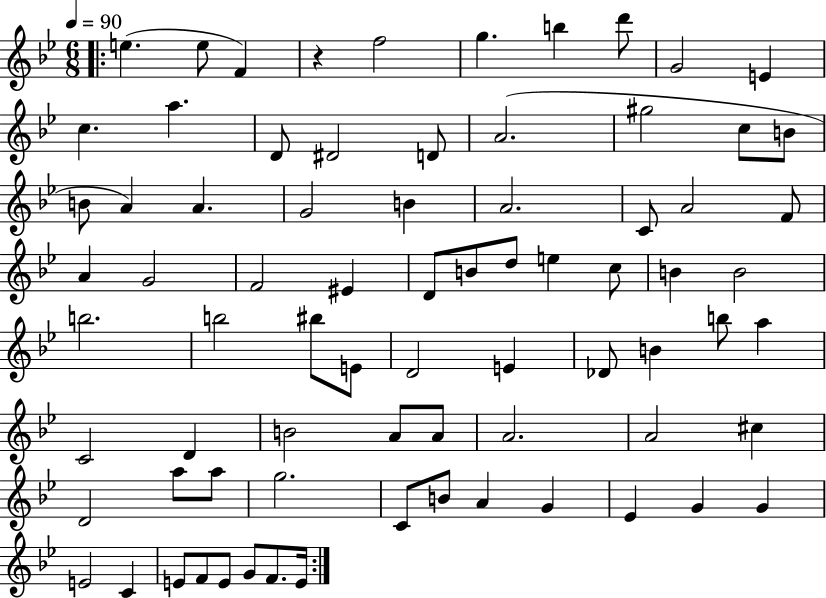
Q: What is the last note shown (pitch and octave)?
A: E4